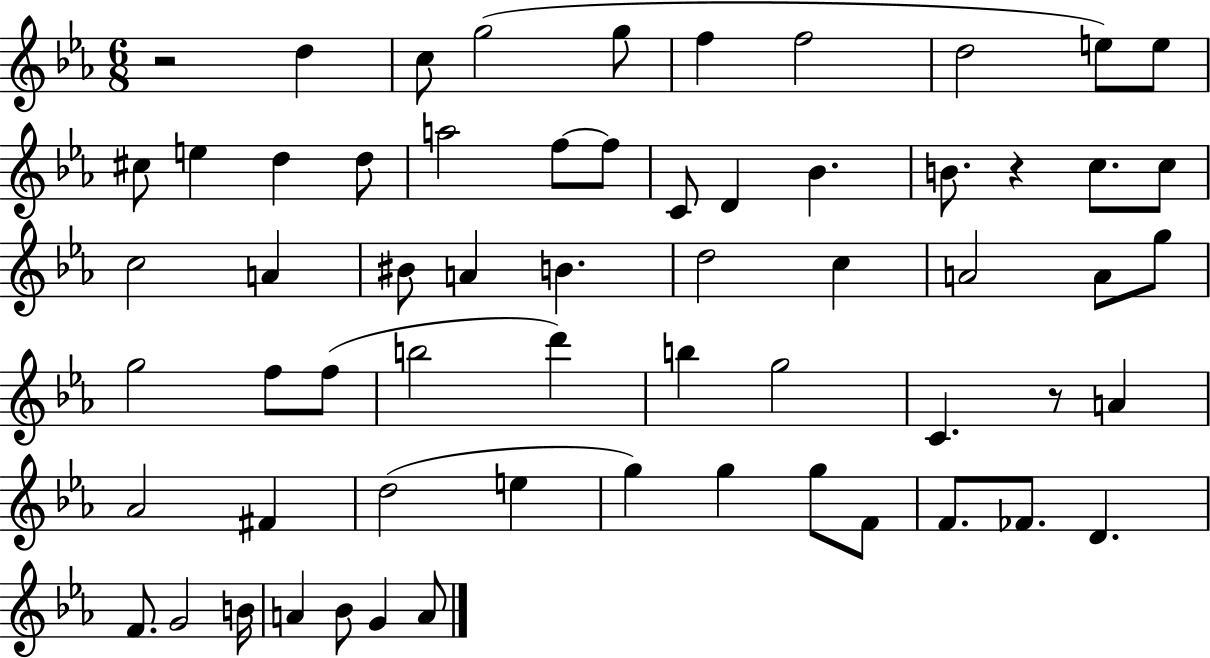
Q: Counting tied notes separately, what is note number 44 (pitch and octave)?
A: D5